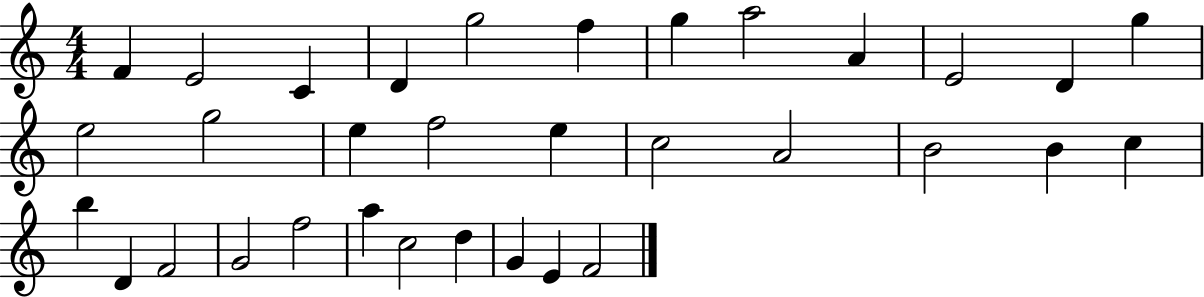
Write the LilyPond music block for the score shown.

{
  \clef treble
  \numericTimeSignature
  \time 4/4
  \key c \major
  f'4 e'2 c'4 | d'4 g''2 f''4 | g''4 a''2 a'4 | e'2 d'4 g''4 | \break e''2 g''2 | e''4 f''2 e''4 | c''2 a'2 | b'2 b'4 c''4 | \break b''4 d'4 f'2 | g'2 f''2 | a''4 c''2 d''4 | g'4 e'4 f'2 | \break \bar "|."
}